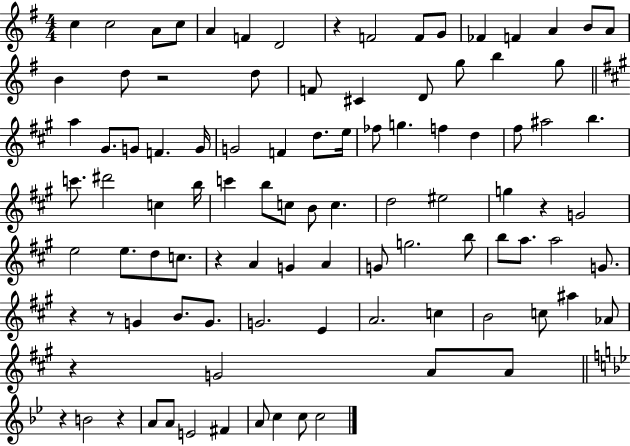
C5/q C5/h A4/e C5/e A4/q F4/q D4/h R/q F4/h F4/e G4/e Fb4/q F4/q A4/q B4/e A4/e B4/q D5/e R/h D5/e F4/e C#4/q D4/e G5/e B5/q G5/e A5/q G#4/e. G4/e F4/q. G4/s G4/h F4/q D5/e. E5/s Fb5/e G5/q. F5/q D5/q F#5/e A#5/h B5/q. C6/e. D#6/h C5/q B5/s C6/q B5/e C5/e B4/e C5/q. D5/h E#5/h G5/q R/q G4/h E5/h E5/e. D5/e C5/e. R/q A4/q G4/q A4/q G4/e G5/h. B5/e B5/e A5/e. A5/h G4/e. R/q R/e G4/q B4/e. G4/e. G4/h. E4/q A4/h. C5/q B4/h C5/e A#5/q Ab4/e R/q G4/h A4/e A4/e R/q B4/h R/q A4/e A4/e E4/h F#4/q A4/e C5/q C5/e C5/h